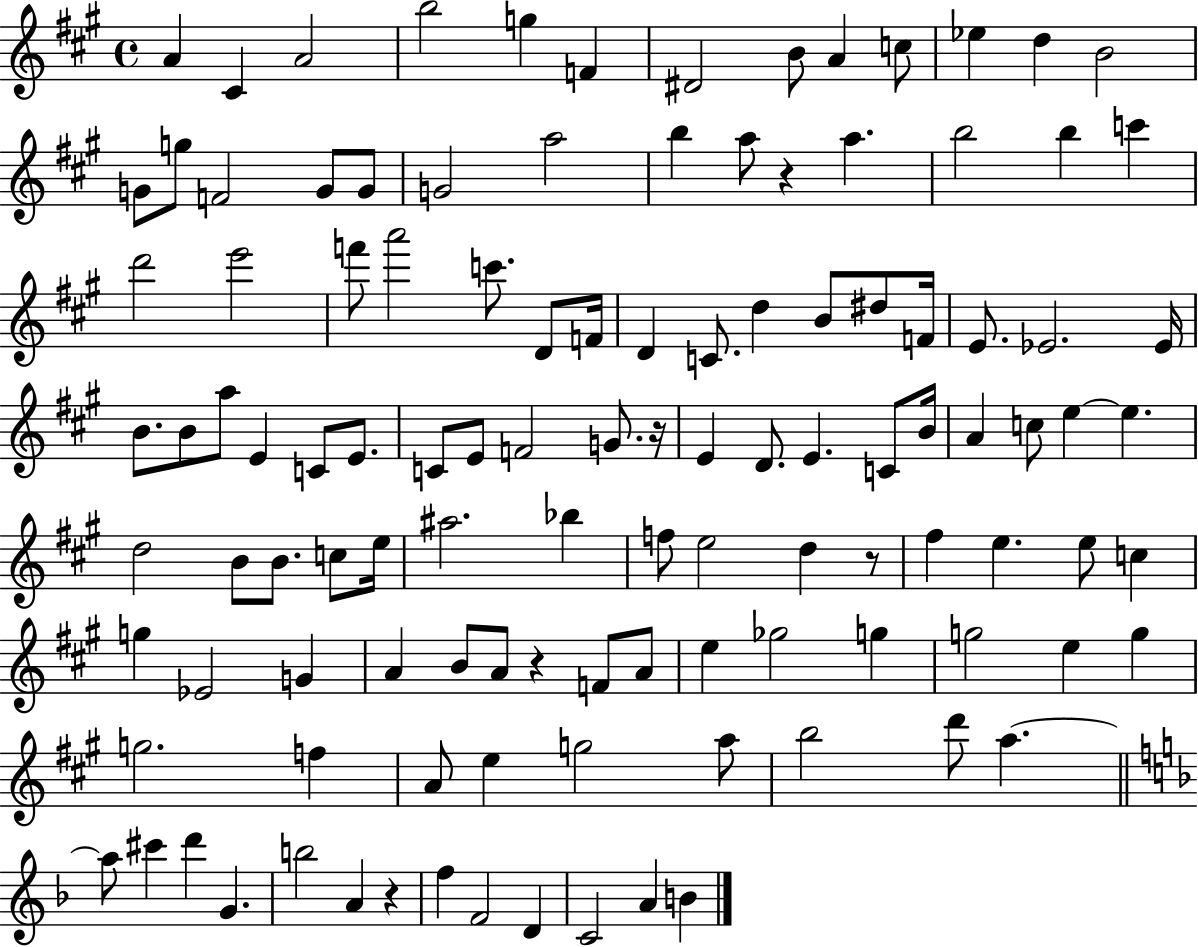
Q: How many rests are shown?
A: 5